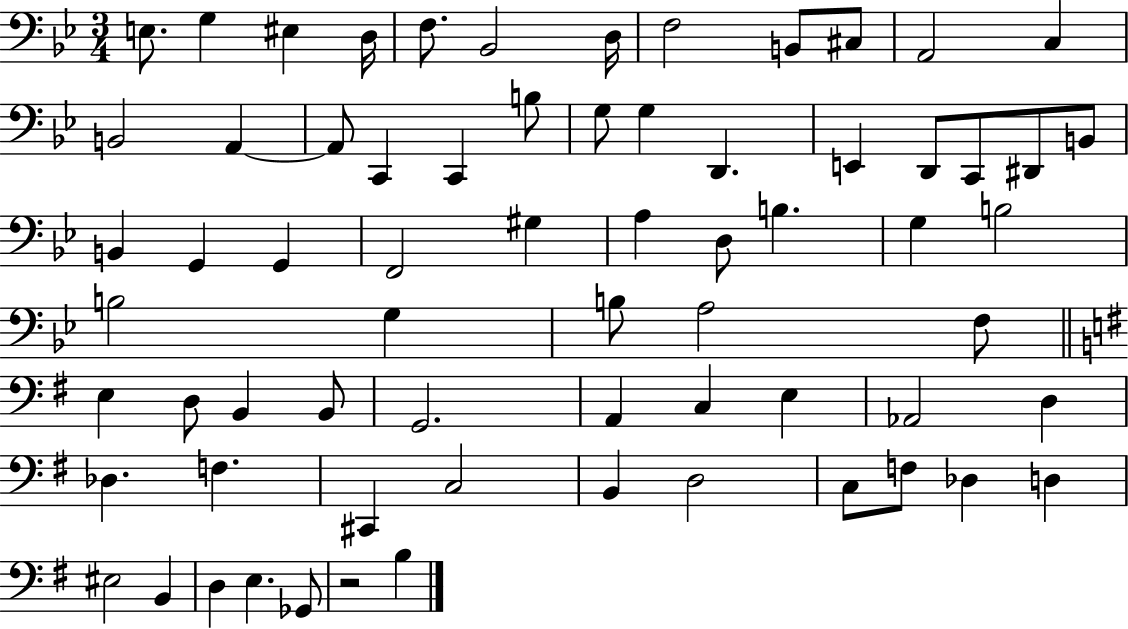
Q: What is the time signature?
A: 3/4